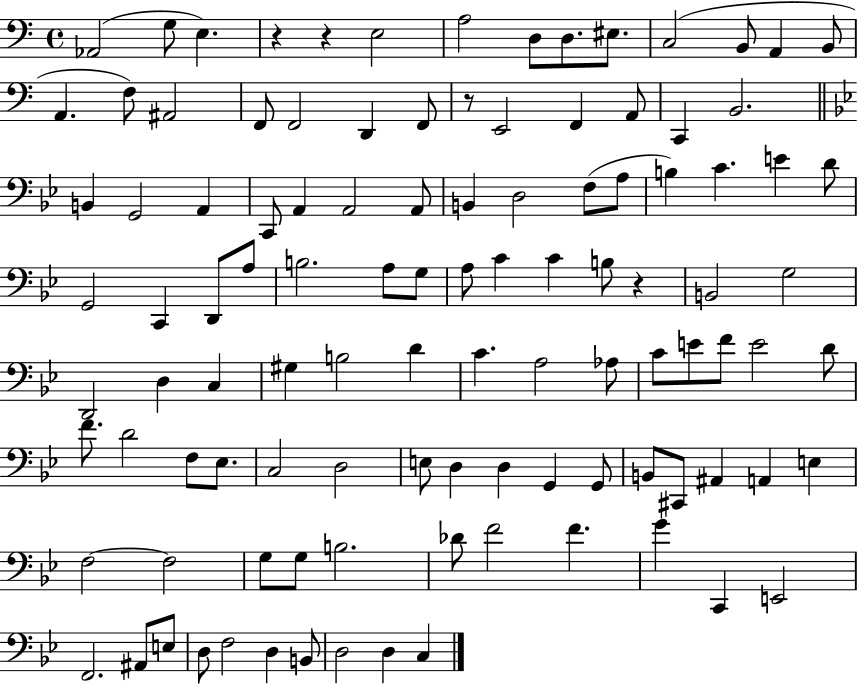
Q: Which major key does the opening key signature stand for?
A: C major